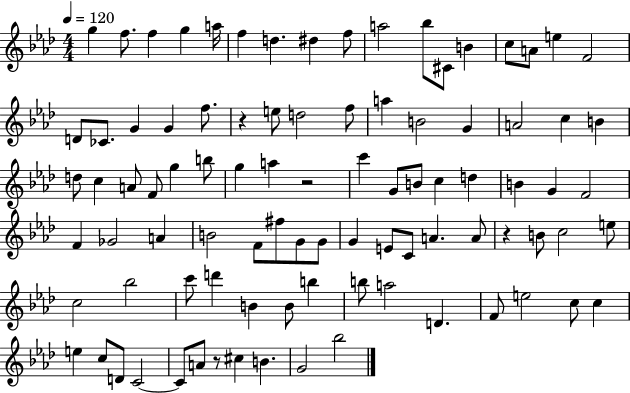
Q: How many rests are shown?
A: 4